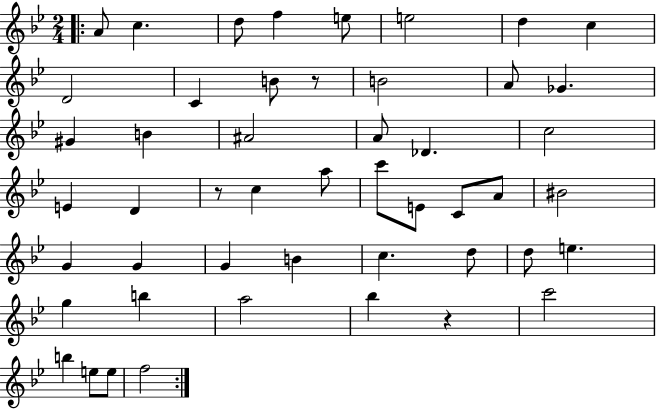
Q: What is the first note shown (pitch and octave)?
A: A4